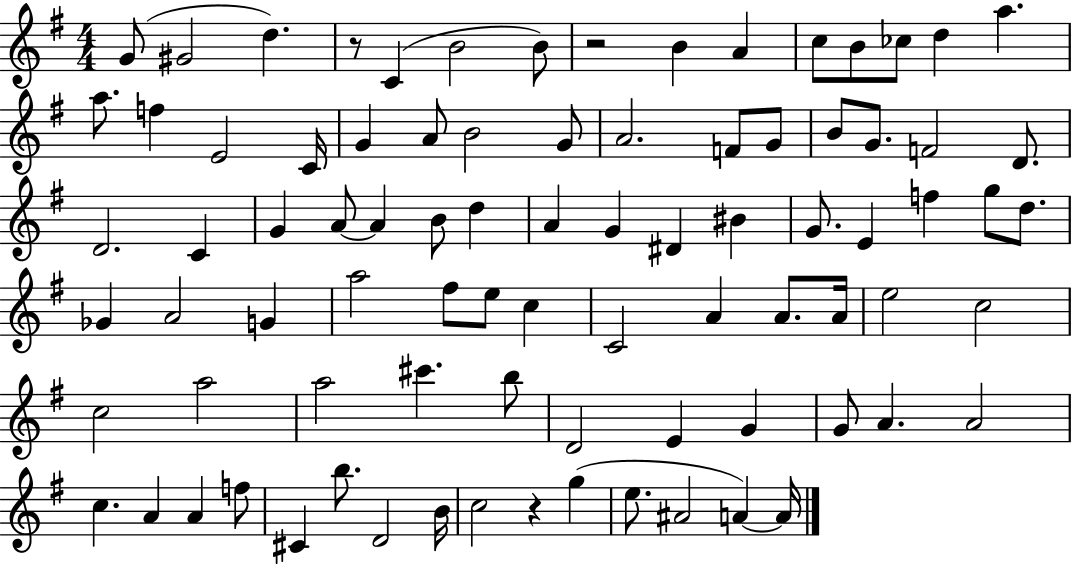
{
  \clef treble
  \numericTimeSignature
  \time 4/4
  \key g \major
  g'8( gis'2 d''4.) | r8 c'4( b'2 b'8) | r2 b'4 a'4 | c''8 b'8 ces''8 d''4 a''4. | \break a''8. f''4 e'2 c'16 | g'4 a'8 b'2 g'8 | a'2. f'8 g'8 | b'8 g'8. f'2 d'8. | \break d'2. c'4 | g'4 a'8~ a'4 b'8 d''4 | a'4 g'4 dis'4 bis'4 | g'8. e'4 f''4 g''8 d''8. | \break ges'4 a'2 g'4 | a''2 fis''8 e''8 c''4 | c'2 a'4 a'8. a'16 | e''2 c''2 | \break c''2 a''2 | a''2 cis'''4. b''8 | d'2 e'4 g'4 | g'8 a'4. a'2 | \break c''4. a'4 a'4 f''8 | cis'4 b''8. d'2 b'16 | c''2 r4 g''4( | e''8. ais'2 a'4~) a'16 | \break \bar "|."
}